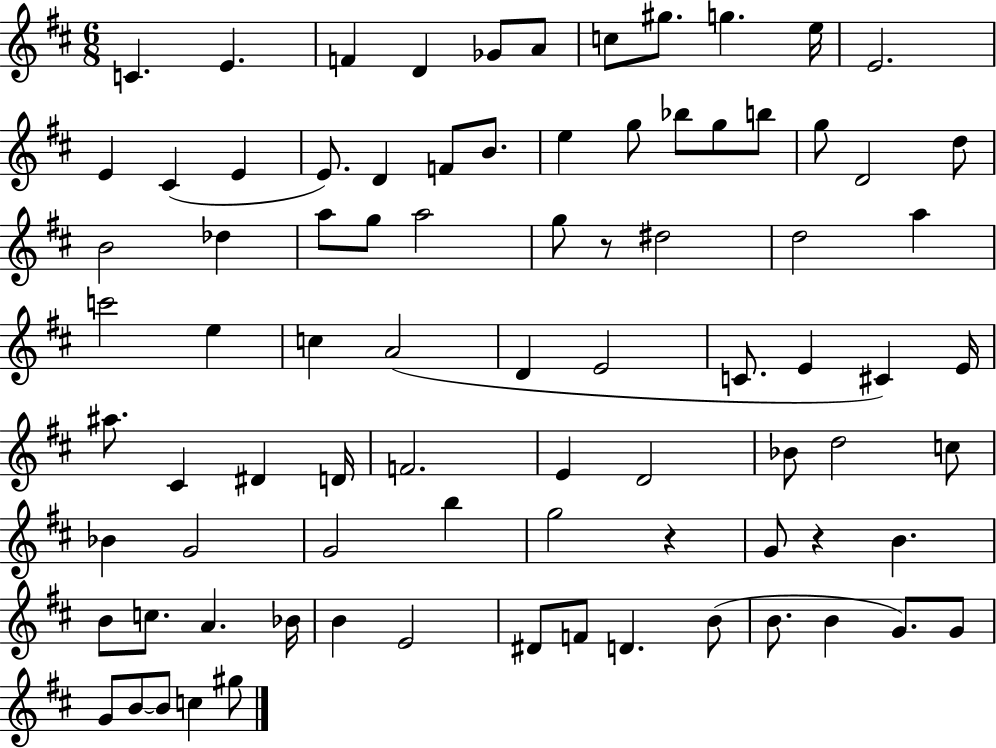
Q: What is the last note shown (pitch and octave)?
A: G#5